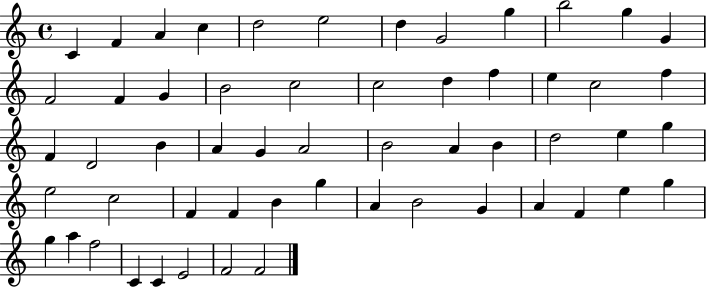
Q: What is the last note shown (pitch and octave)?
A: F4